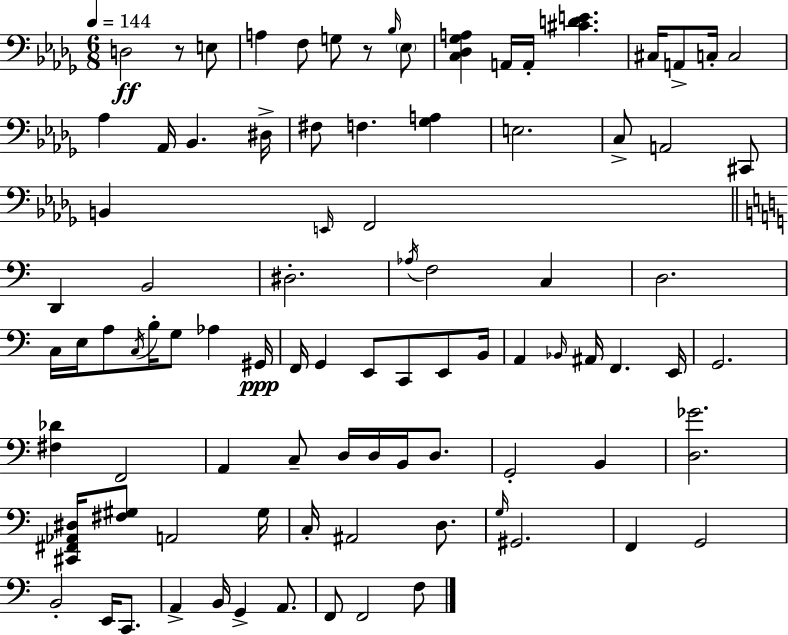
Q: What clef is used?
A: bass